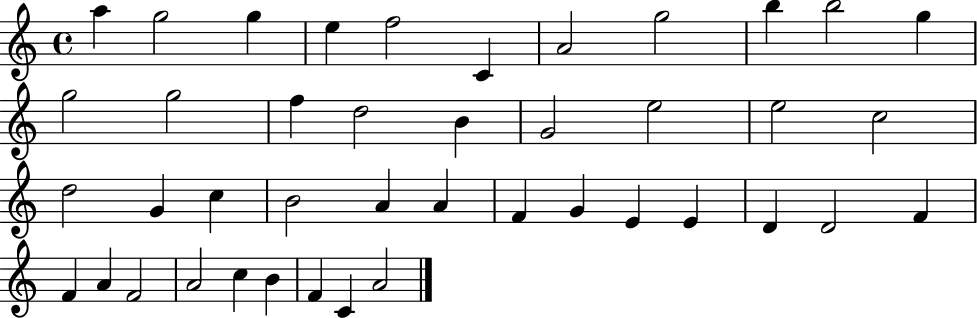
A5/q G5/h G5/q E5/q F5/h C4/q A4/h G5/h B5/q B5/h G5/q G5/h G5/h F5/q D5/h B4/q G4/h E5/h E5/h C5/h D5/h G4/q C5/q B4/h A4/q A4/q F4/q G4/q E4/q E4/q D4/q D4/h F4/q F4/q A4/q F4/h A4/h C5/q B4/q F4/q C4/q A4/h